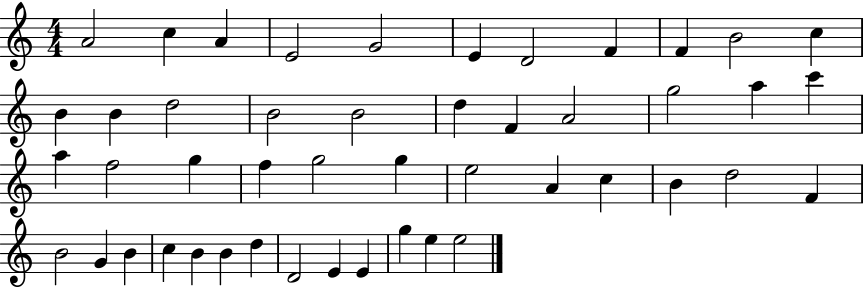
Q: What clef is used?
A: treble